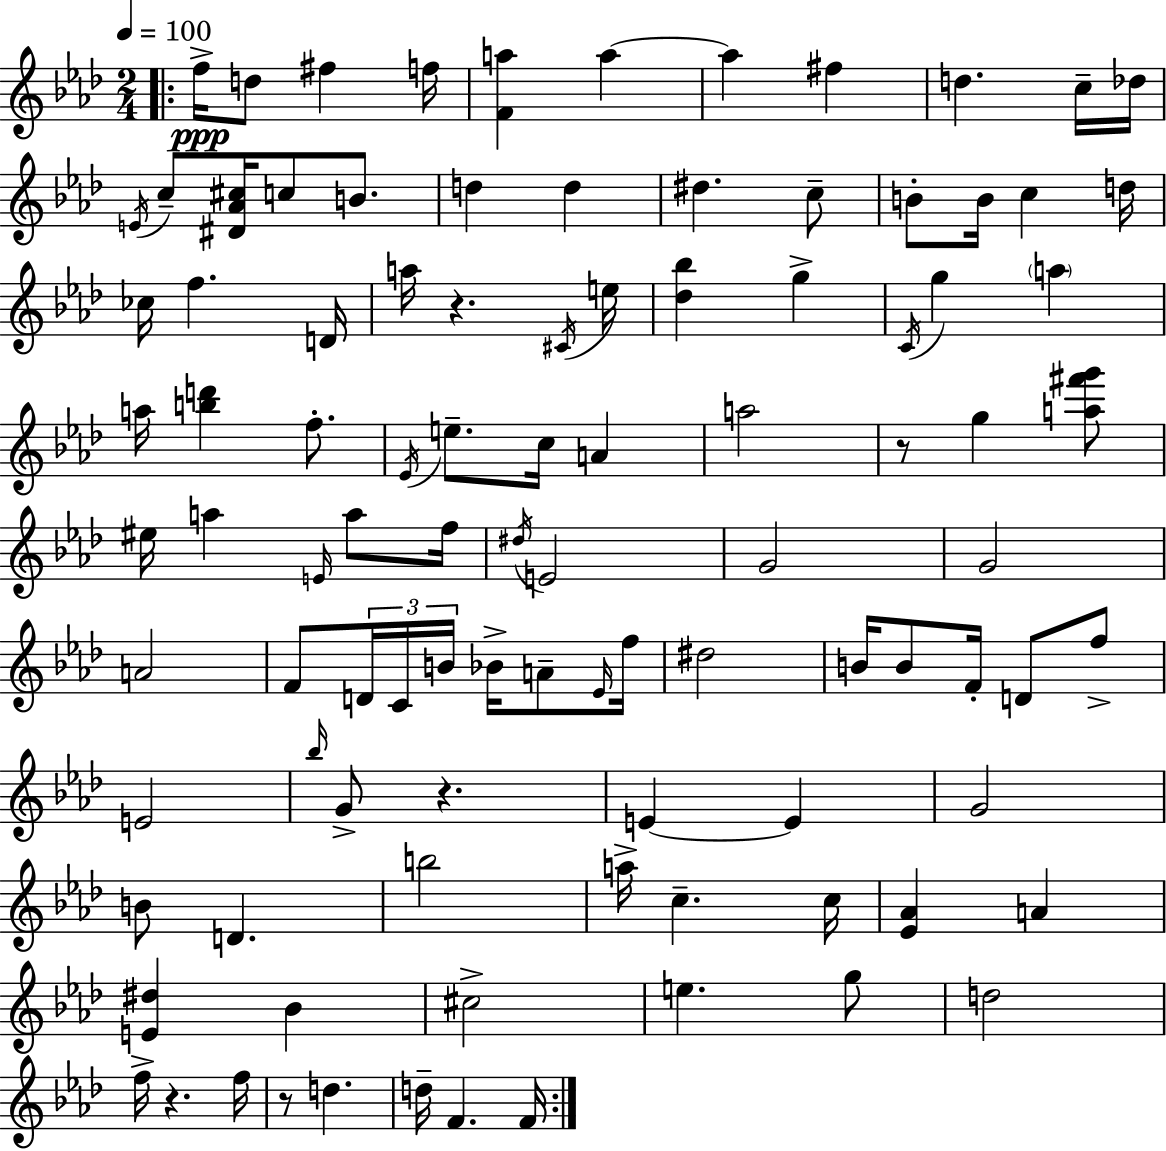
X:1
T:
M:2/4
L:1/8
Q:1/4=100
K:Fm
|: !ppp!!accent!f/2 =d ^f2 =f/2 | [F=a]2 =a2- | =a2 ^f2 | =d3 !tenuto!c/2 _d/2 |
{/=E/2} !tenuto!c [^DA^c]/2 =c =B3/2 | =d2 =d2 | ^d3 !tenuto!c | .=B =B/2 c2 =d/2 |
_c/2 f3 =D/2 | =a/2 z3 {/^C/2} =e/2 | [db]2 !accent!g2 | {/C/2} g2 =a2 |
=a/2 [=b=d']2 .f3/2 | {/E/2} !tenuto!=e3/2 c/2 =A2 | =a4 | z g2 [=a^f'g'] |
^e/2 =a2 {=E/2} =a f/2 | {/^d/2} =E4 | G4 | G4 |
=A4 | F (3=D/2 C/2 =B/2 !accent!_B/2 !tenuto!=A {E/2} f/2 | ^d4 | =B/2 =B .F/2 =D !accent!f |
=E4 | {b/2} !accent!G z3 | =E2- =E2 | G4 |
=B =D3 | =b4 | !accent!=a/2 !tenuto!c3 c/2 | [EA]2 =A2 |
[=E^d]2 B2 | !accent!^c4 | =e3 g | =d4 |
!accent!f/2 z3 f/2 | z =d3 | !tenuto!=d/2 F3 F/2 :|